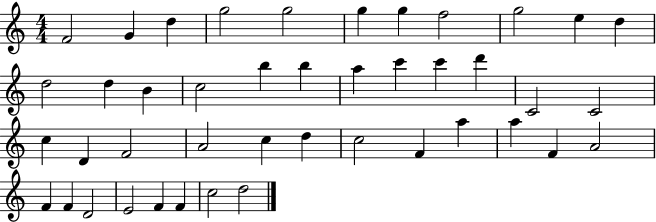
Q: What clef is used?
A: treble